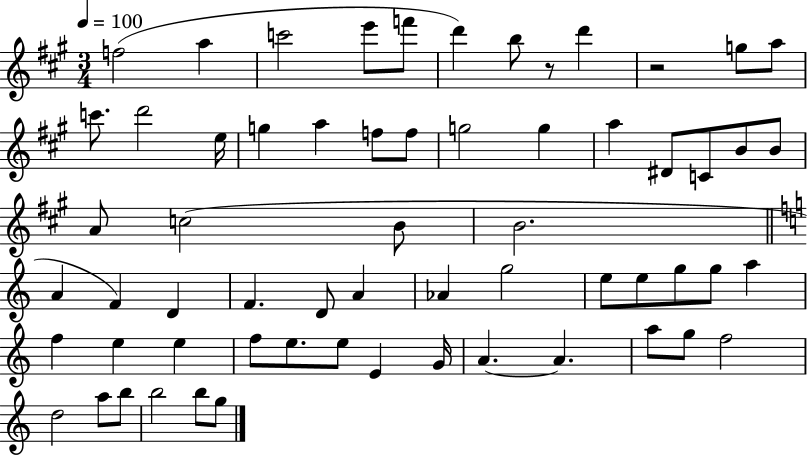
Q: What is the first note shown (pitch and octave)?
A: F5